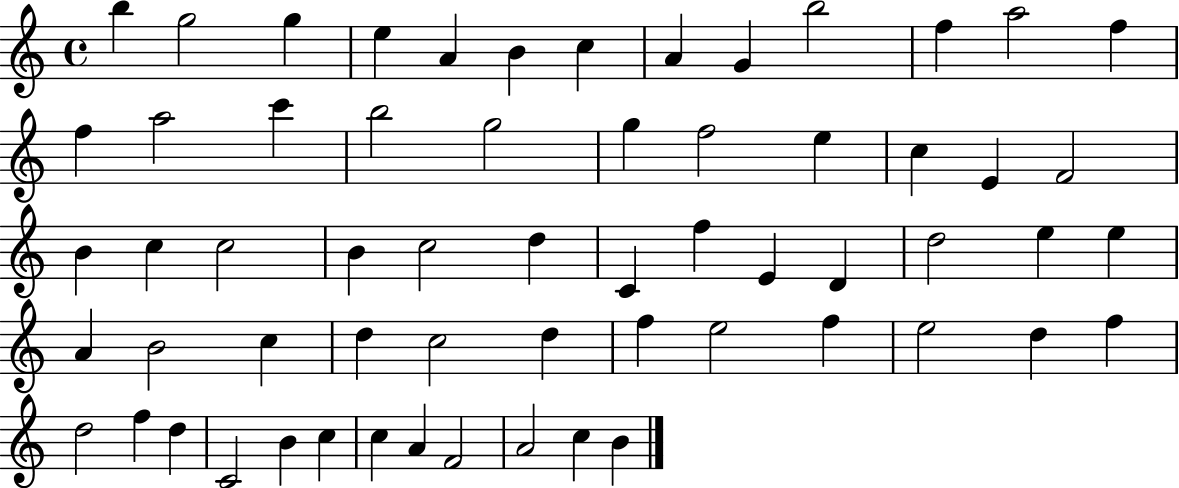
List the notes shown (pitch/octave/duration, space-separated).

B5/q G5/h G5/q E5/q A4/q B4/q C5/q A4/q G4/q B5/h F5/q A5/h F5/q F5/q A5/h C6/q B5/h G5/h G5/q F5/h E5/q C5/q E4/q F4/h B4/q C5/q C5/h B4/q C5/h D5/q C4/q F5/q E4/q D4/q D5/h E5/q E5/q A4/q B4/h C5/q D5/q C5/h D5/q F5/q E5/h F5/q E5/h D5/q F5/q D5/h F5/q D5/q C4/h B4/q C5/q C5/q A4/q F4/h A4/h C5/q B4/q